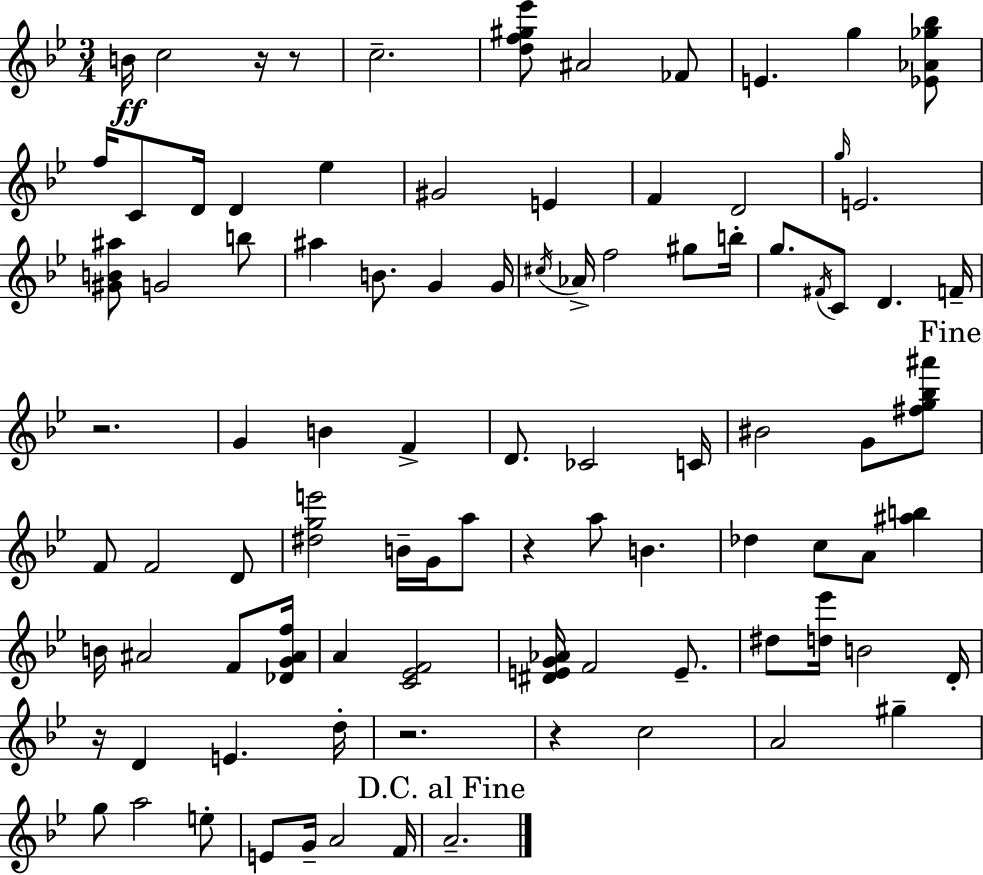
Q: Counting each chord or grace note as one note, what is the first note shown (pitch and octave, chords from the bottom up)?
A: B4